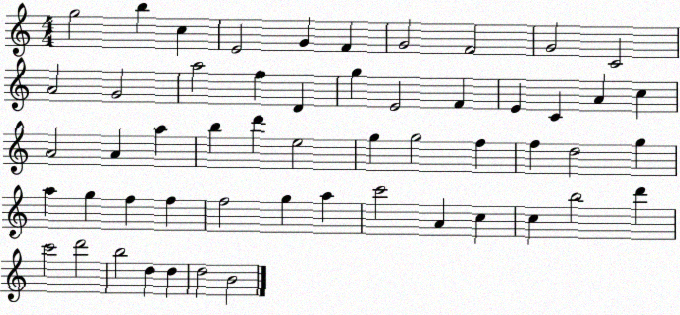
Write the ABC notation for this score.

X:1
T:
M:4/4
L:1/8
K:C
g4 b2 c2 | E4 G2 F2 | G4 F4 | G4 C4 |
A4 G4 | a4 f2 D2 | g2 E4 F2 | E2 C2 A2 c2 |
A4 A2 a2 | b2 d'2 e4 | g2 g4 f2 | f2 d4 g2 |
a2 g2 f2 f2 | f4 g2 a2 | c'4 A2 c2 | c2 b4 d'2 |
c'4 d'4 | b4 d2 d2 | d4 B4 |]